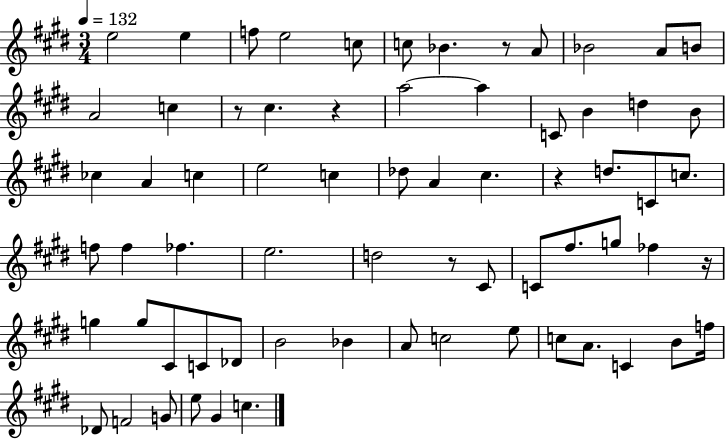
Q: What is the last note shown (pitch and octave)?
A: C5